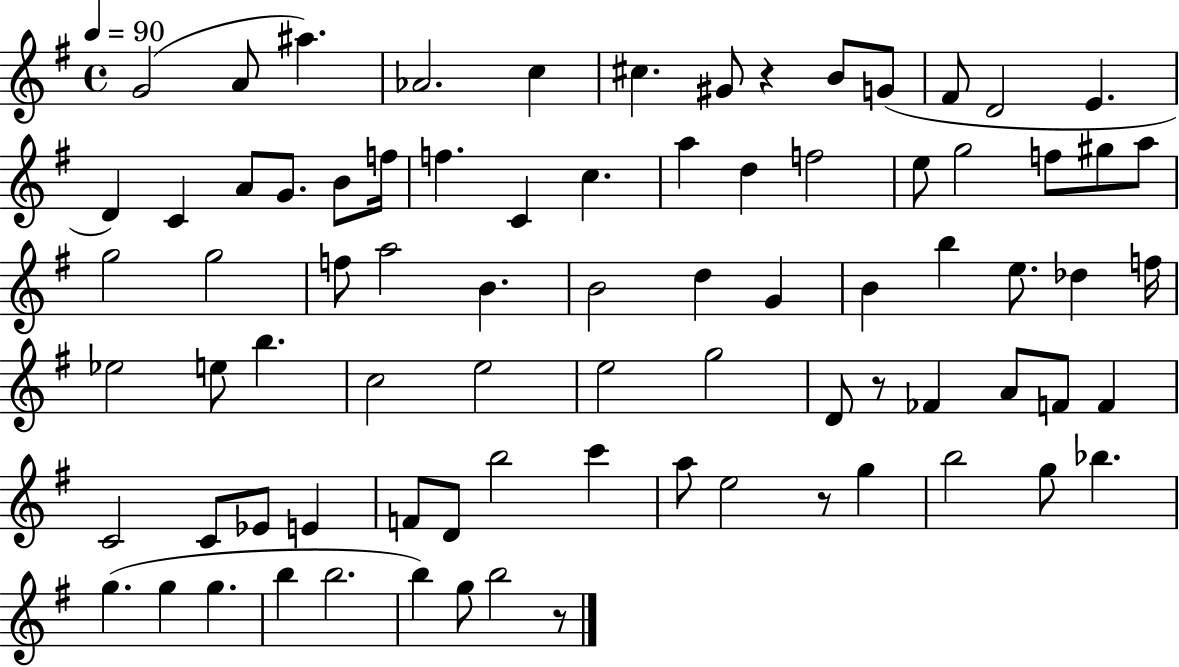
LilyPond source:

{
  \clef treble
  \time 4/4
  \defaultTimeSignature
  \key g \major
  \tempo 4 = 90
  g'2( a'8 ais''4.) | aes'2. c''4 | cis''4. gis'8 r4 b'8 g'8( | fis'8 d'2 e'4. | \break d'4) c'4 a'8 g'8. b'8 f''16 | f''4. c'4 c''4. | a''4 d''4 f''2 | e''8 g''2 f''8 gis''8 a''8 | \break g''2 g''2 | f''8 a''2 b'4. | b'2 d''4 g'4 | b'4 b''4 e''8. des''4 f''16 | \break ees''2 e''8 b''4. | c''2 e''2 | e''2 g''2 | d'8 r8 fes'4 a'8 f'8 f'4 | \break c'2 c'8 ees'8 e'4 | f'8 d'8 b''2 c'''4 | a''8 e''2 r8 g''4 | b''2 g''8 bes''4. | \break g''4.( g''4 g''4. | b''4 b''2. | b''4) g''8 b''2 r8 | \bar "|."
}